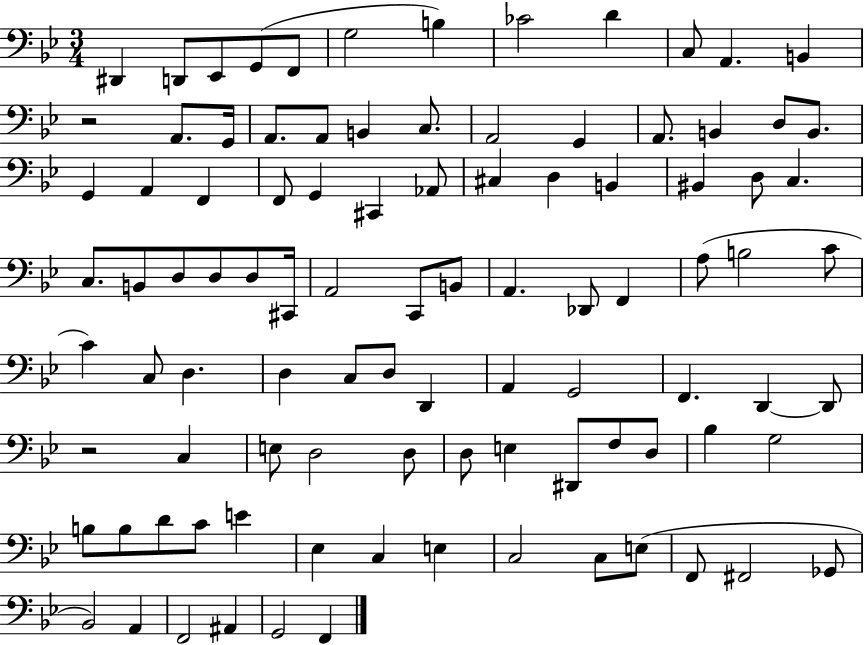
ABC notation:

X:1
T:
M:3/4
L:1/8
K:Bb clef=bass
^D,,2 =D,, E,, (G,, F,, | G,4 =B,2) | _C4 D2 | C, A,,3 =B,,2 |
z4 A,,3/2 G,,/2 | A,,3/2 A,, =B,,2 C,3/2 | A,,4 G,,2 | A,,3/2 =B,,2 D, =B,,3/2 |
G,,2 A,,2 F,,2 | F,, G,,2 ^C,,2 _A,, | ^C,2 D,2 =B,,2 | ^B,,2 D, C,3 |
C,3/2 =B,, D, D, D, ^C,,/2 | A,,4 C,, =B,, | A,,3 _D,, F,,2 | (A, =B,4 C |
C2) C, D,3 | D,2 C, D, D,,2 | A,,2 G,,4 | F,,3 D,,2- D,, |
z4 C,2 | =E, D,4 D, | D, =E,2 ^D,, F, =D, | B,2 G,4 |
=B, =B, D C =E2 | E,2 C,2 =E,2 | C,4 C, (=E, | F,, ^F,,4 _G,, |
B,,4) A,,2 | F,,4 ^A,,2 | G,,4 F,,2 |]